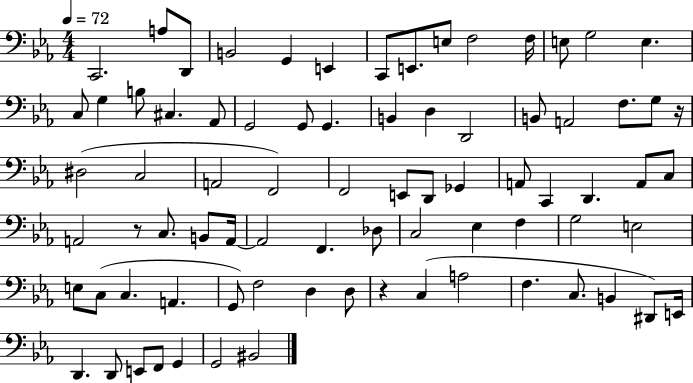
{
  \clef bass
  \numericTimeSignature
  \time 4/4
  \key ees \major
  \tempo 4 = 72
  c,2. a8 d,8 | b,2 g,4 e,4 | c,8 e,8. e8 f2 f16 | e8 g2 e4. | \break c8 g4 b8 cis4. aes,8 | g,2 g,8 g,4. | b,4 d4 d,2 | b,8 a,2 f8. g8 r16 | \break dis2( c2 | a,2 f,2) | f,2 e,8 d,8 ges,4 | a,8 c,4 d,4. a,8 c8 | \break a,2 r8 c8. b,8 a,16~ | a,2 f,4. des8 | c2 ees4 f4 | g2 e2 | \break e8 c8( c4. a,4. | g,8) f2 d4 d8 | r4 c4( a2 | f4. c8. b,4 dis,8) e,16 | \break d,4. d,8 e,8 f,8 g,4 | g,2 bis,2 | \bar "|."
}